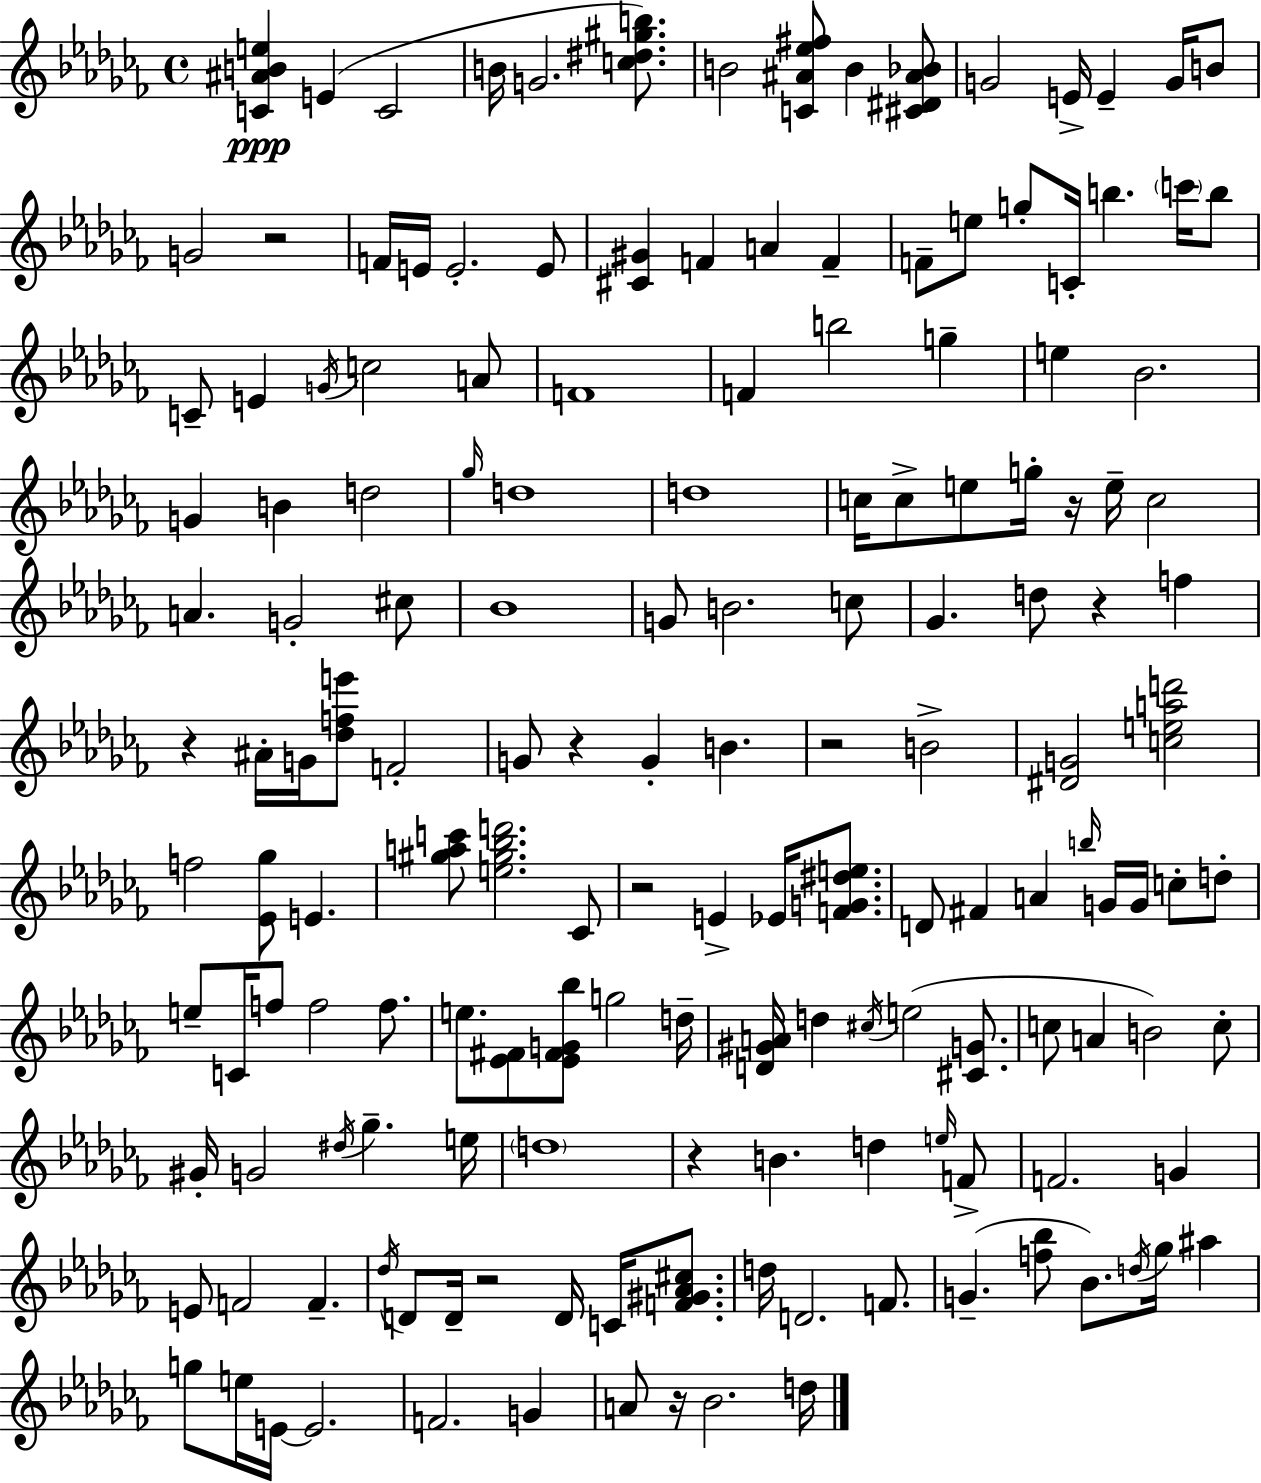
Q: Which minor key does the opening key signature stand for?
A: Ab minor